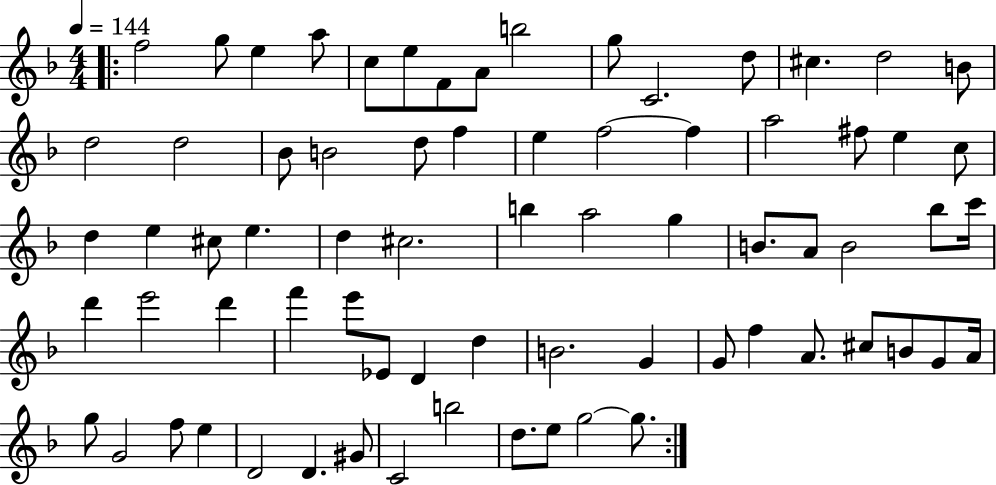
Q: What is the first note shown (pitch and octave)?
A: F5